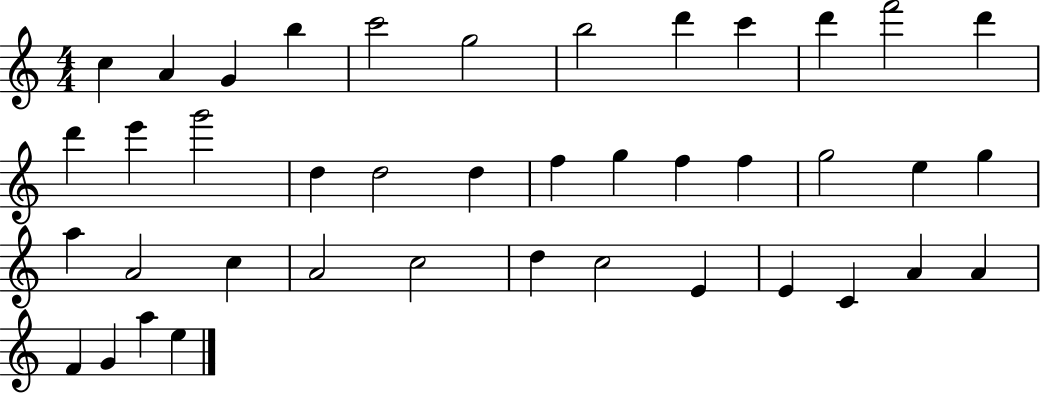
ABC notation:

X:1
T:
M:4/4
L:1/8
K:C
c2 A2 G2 b2 | c'4 g4 | b4 d'2 c'2 | d'2 f'4 d'2 |
d'2 e'2 g'4 | d2 d4 d2 | f2 g2 f2 f2 | g4 e2 g2 |
a2 A4 c2 | A4 c4 | d2 c4 E2 | E2 C2 A2 A2 |
F2 G2 a2 e2 |]